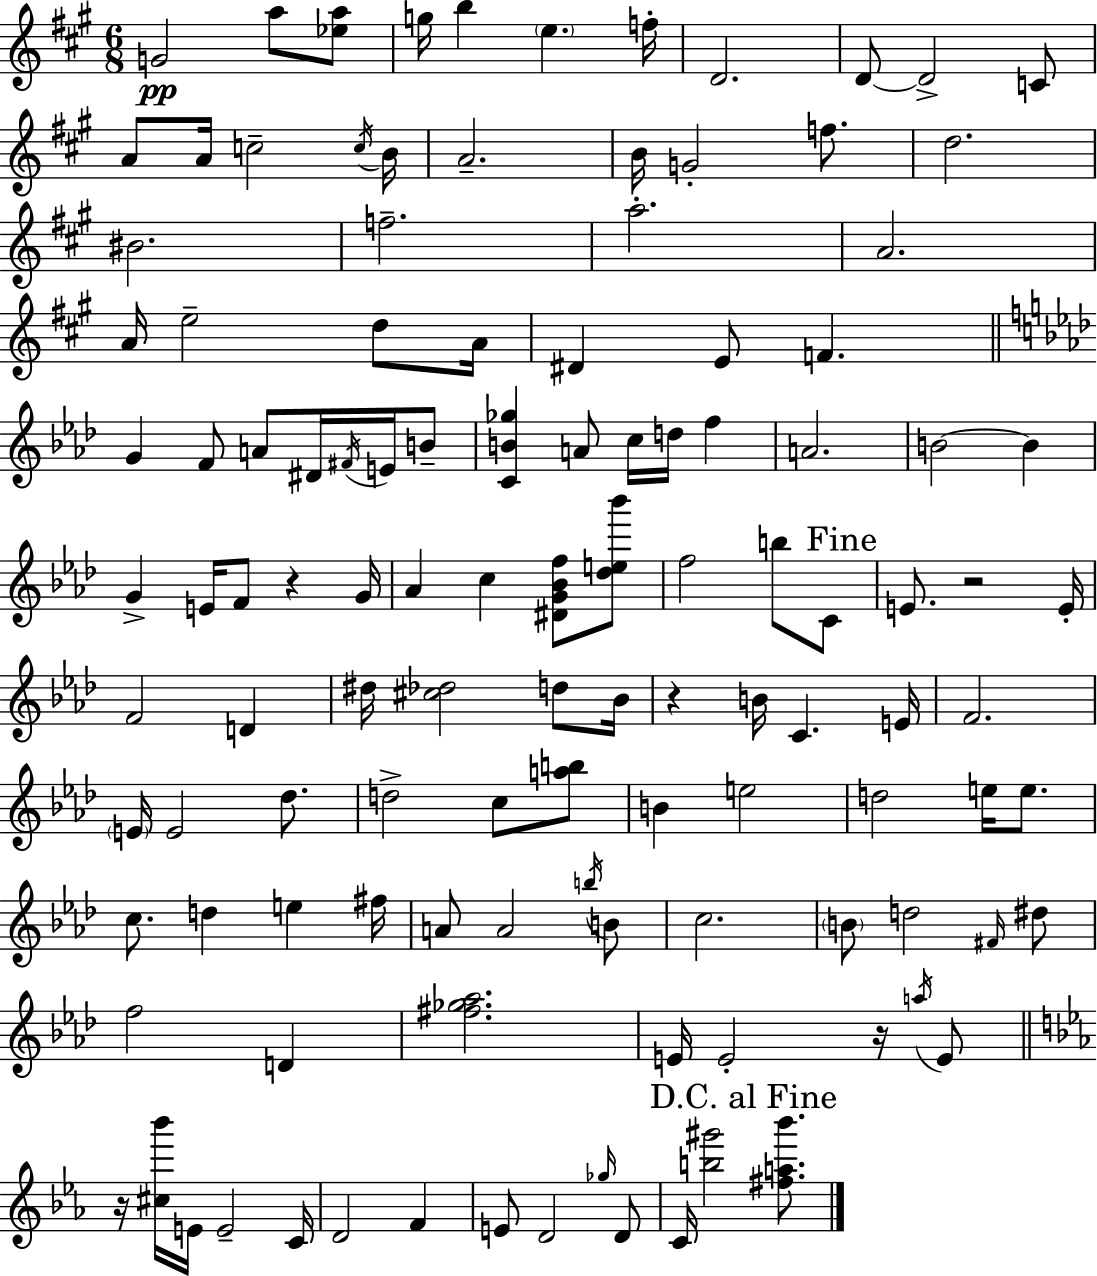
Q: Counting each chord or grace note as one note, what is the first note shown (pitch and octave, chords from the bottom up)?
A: G4